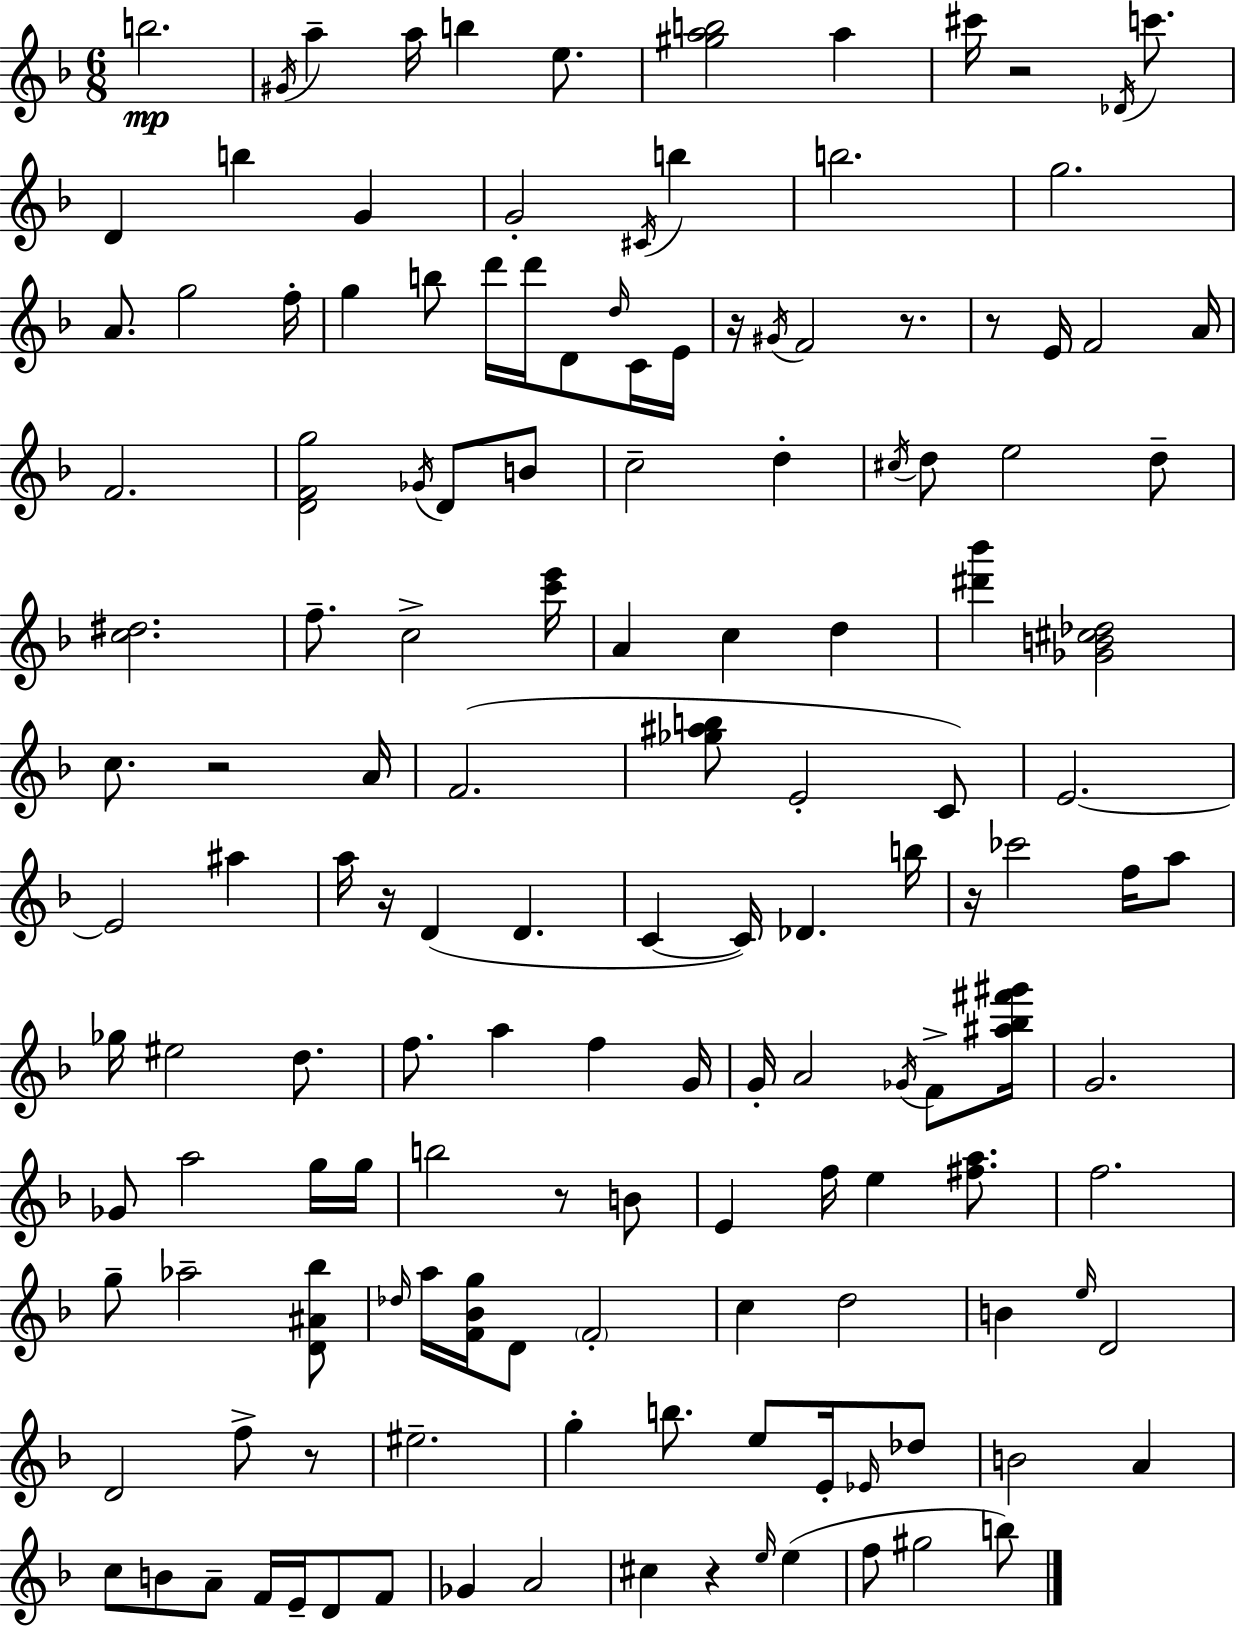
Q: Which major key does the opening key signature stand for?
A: F major